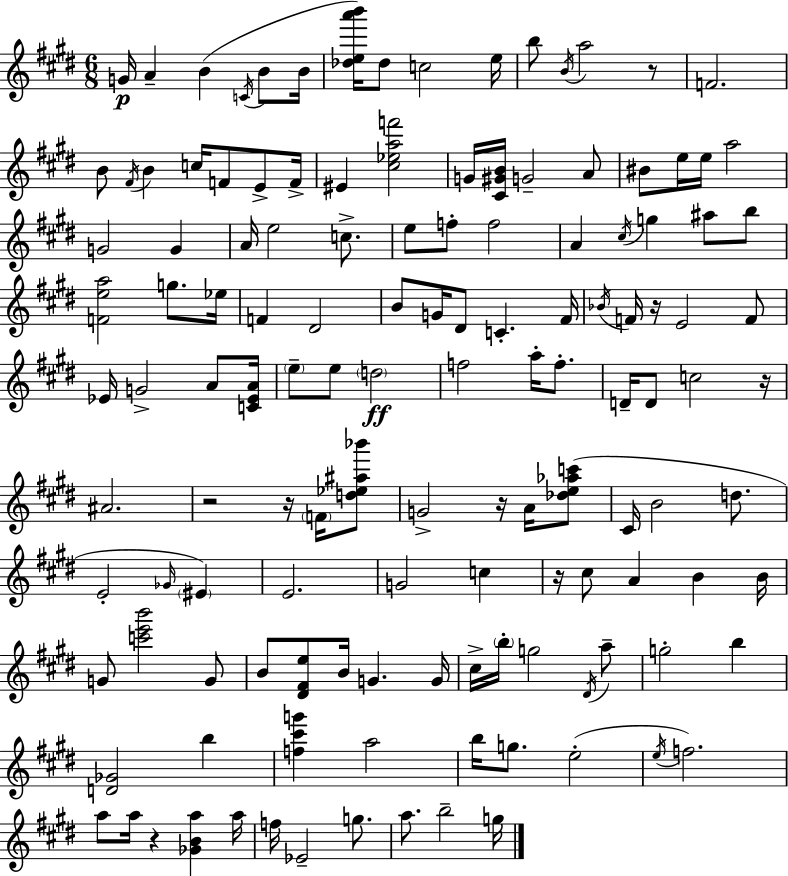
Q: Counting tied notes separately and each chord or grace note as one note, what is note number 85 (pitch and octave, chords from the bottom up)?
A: G4